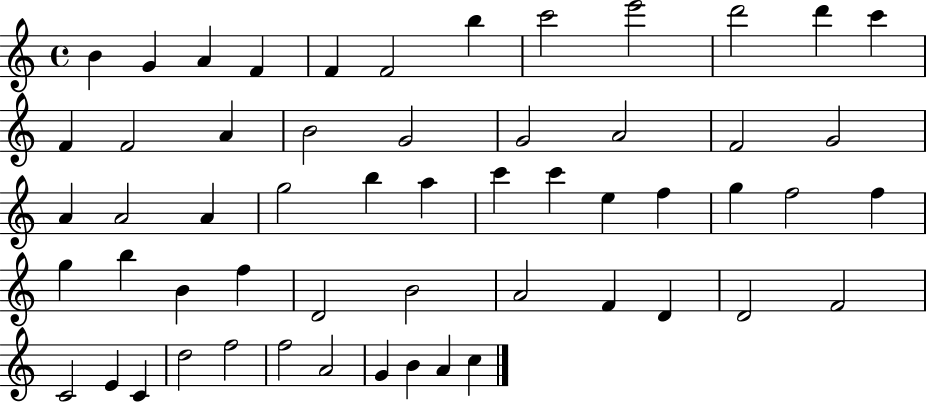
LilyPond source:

{
  \clef treble
  \time 4/4
  \defaultTimeSignature
  \key c \major
  b'4 g'4 a'4 f'4 | f'4 f'2 b''4 | c'''2 e'''2 | d'''2 d'''4 c'''4 | \break f'4 f'2 a'4 | b'2 g'2 | g'2 a'2 | f'2 g'2 | \break a'4 a'2 a'4 | g''2 b''4 a''4 | c'''4 c'''4 e''4 f''4 | g''4 f''2 f''4 | \break g''4 b''4 b'4 f''4 | d'2 b'2 | a'2 f'4 d'4 | d'2 f'2 | \break c'2 e'4 c'4 | d''2 f''2 | f''2 a'2 | g'4 b'4 a'4 c''4 | \break \bar "|."
}